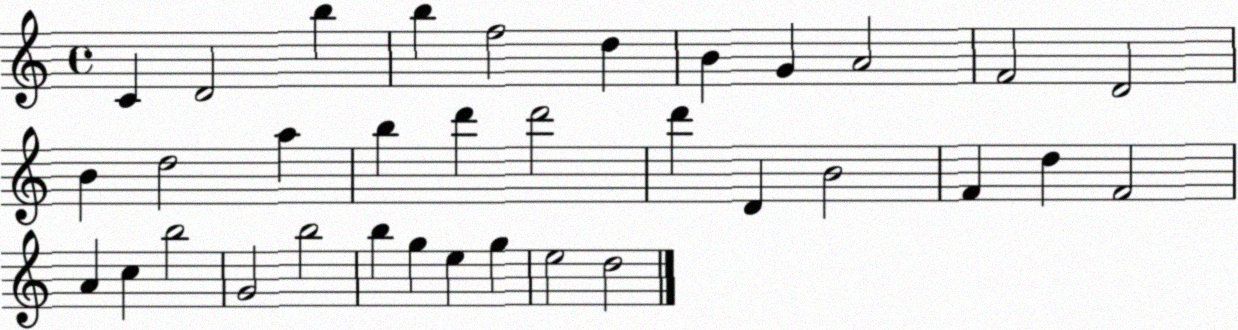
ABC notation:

X:1
T:
M:C
L:1/8
K:C
C2 D4 b2 | b2 f4 d2 | B2 G2 A4 | F4 D4 |
B2 d4 a2 | b2 d'2 d'4 | d'2 D2 B4 | F2 d2 F4 |
A2 c2 b4 | G4 b4 | b2 g2 e2 g2 | e4 d4 |]